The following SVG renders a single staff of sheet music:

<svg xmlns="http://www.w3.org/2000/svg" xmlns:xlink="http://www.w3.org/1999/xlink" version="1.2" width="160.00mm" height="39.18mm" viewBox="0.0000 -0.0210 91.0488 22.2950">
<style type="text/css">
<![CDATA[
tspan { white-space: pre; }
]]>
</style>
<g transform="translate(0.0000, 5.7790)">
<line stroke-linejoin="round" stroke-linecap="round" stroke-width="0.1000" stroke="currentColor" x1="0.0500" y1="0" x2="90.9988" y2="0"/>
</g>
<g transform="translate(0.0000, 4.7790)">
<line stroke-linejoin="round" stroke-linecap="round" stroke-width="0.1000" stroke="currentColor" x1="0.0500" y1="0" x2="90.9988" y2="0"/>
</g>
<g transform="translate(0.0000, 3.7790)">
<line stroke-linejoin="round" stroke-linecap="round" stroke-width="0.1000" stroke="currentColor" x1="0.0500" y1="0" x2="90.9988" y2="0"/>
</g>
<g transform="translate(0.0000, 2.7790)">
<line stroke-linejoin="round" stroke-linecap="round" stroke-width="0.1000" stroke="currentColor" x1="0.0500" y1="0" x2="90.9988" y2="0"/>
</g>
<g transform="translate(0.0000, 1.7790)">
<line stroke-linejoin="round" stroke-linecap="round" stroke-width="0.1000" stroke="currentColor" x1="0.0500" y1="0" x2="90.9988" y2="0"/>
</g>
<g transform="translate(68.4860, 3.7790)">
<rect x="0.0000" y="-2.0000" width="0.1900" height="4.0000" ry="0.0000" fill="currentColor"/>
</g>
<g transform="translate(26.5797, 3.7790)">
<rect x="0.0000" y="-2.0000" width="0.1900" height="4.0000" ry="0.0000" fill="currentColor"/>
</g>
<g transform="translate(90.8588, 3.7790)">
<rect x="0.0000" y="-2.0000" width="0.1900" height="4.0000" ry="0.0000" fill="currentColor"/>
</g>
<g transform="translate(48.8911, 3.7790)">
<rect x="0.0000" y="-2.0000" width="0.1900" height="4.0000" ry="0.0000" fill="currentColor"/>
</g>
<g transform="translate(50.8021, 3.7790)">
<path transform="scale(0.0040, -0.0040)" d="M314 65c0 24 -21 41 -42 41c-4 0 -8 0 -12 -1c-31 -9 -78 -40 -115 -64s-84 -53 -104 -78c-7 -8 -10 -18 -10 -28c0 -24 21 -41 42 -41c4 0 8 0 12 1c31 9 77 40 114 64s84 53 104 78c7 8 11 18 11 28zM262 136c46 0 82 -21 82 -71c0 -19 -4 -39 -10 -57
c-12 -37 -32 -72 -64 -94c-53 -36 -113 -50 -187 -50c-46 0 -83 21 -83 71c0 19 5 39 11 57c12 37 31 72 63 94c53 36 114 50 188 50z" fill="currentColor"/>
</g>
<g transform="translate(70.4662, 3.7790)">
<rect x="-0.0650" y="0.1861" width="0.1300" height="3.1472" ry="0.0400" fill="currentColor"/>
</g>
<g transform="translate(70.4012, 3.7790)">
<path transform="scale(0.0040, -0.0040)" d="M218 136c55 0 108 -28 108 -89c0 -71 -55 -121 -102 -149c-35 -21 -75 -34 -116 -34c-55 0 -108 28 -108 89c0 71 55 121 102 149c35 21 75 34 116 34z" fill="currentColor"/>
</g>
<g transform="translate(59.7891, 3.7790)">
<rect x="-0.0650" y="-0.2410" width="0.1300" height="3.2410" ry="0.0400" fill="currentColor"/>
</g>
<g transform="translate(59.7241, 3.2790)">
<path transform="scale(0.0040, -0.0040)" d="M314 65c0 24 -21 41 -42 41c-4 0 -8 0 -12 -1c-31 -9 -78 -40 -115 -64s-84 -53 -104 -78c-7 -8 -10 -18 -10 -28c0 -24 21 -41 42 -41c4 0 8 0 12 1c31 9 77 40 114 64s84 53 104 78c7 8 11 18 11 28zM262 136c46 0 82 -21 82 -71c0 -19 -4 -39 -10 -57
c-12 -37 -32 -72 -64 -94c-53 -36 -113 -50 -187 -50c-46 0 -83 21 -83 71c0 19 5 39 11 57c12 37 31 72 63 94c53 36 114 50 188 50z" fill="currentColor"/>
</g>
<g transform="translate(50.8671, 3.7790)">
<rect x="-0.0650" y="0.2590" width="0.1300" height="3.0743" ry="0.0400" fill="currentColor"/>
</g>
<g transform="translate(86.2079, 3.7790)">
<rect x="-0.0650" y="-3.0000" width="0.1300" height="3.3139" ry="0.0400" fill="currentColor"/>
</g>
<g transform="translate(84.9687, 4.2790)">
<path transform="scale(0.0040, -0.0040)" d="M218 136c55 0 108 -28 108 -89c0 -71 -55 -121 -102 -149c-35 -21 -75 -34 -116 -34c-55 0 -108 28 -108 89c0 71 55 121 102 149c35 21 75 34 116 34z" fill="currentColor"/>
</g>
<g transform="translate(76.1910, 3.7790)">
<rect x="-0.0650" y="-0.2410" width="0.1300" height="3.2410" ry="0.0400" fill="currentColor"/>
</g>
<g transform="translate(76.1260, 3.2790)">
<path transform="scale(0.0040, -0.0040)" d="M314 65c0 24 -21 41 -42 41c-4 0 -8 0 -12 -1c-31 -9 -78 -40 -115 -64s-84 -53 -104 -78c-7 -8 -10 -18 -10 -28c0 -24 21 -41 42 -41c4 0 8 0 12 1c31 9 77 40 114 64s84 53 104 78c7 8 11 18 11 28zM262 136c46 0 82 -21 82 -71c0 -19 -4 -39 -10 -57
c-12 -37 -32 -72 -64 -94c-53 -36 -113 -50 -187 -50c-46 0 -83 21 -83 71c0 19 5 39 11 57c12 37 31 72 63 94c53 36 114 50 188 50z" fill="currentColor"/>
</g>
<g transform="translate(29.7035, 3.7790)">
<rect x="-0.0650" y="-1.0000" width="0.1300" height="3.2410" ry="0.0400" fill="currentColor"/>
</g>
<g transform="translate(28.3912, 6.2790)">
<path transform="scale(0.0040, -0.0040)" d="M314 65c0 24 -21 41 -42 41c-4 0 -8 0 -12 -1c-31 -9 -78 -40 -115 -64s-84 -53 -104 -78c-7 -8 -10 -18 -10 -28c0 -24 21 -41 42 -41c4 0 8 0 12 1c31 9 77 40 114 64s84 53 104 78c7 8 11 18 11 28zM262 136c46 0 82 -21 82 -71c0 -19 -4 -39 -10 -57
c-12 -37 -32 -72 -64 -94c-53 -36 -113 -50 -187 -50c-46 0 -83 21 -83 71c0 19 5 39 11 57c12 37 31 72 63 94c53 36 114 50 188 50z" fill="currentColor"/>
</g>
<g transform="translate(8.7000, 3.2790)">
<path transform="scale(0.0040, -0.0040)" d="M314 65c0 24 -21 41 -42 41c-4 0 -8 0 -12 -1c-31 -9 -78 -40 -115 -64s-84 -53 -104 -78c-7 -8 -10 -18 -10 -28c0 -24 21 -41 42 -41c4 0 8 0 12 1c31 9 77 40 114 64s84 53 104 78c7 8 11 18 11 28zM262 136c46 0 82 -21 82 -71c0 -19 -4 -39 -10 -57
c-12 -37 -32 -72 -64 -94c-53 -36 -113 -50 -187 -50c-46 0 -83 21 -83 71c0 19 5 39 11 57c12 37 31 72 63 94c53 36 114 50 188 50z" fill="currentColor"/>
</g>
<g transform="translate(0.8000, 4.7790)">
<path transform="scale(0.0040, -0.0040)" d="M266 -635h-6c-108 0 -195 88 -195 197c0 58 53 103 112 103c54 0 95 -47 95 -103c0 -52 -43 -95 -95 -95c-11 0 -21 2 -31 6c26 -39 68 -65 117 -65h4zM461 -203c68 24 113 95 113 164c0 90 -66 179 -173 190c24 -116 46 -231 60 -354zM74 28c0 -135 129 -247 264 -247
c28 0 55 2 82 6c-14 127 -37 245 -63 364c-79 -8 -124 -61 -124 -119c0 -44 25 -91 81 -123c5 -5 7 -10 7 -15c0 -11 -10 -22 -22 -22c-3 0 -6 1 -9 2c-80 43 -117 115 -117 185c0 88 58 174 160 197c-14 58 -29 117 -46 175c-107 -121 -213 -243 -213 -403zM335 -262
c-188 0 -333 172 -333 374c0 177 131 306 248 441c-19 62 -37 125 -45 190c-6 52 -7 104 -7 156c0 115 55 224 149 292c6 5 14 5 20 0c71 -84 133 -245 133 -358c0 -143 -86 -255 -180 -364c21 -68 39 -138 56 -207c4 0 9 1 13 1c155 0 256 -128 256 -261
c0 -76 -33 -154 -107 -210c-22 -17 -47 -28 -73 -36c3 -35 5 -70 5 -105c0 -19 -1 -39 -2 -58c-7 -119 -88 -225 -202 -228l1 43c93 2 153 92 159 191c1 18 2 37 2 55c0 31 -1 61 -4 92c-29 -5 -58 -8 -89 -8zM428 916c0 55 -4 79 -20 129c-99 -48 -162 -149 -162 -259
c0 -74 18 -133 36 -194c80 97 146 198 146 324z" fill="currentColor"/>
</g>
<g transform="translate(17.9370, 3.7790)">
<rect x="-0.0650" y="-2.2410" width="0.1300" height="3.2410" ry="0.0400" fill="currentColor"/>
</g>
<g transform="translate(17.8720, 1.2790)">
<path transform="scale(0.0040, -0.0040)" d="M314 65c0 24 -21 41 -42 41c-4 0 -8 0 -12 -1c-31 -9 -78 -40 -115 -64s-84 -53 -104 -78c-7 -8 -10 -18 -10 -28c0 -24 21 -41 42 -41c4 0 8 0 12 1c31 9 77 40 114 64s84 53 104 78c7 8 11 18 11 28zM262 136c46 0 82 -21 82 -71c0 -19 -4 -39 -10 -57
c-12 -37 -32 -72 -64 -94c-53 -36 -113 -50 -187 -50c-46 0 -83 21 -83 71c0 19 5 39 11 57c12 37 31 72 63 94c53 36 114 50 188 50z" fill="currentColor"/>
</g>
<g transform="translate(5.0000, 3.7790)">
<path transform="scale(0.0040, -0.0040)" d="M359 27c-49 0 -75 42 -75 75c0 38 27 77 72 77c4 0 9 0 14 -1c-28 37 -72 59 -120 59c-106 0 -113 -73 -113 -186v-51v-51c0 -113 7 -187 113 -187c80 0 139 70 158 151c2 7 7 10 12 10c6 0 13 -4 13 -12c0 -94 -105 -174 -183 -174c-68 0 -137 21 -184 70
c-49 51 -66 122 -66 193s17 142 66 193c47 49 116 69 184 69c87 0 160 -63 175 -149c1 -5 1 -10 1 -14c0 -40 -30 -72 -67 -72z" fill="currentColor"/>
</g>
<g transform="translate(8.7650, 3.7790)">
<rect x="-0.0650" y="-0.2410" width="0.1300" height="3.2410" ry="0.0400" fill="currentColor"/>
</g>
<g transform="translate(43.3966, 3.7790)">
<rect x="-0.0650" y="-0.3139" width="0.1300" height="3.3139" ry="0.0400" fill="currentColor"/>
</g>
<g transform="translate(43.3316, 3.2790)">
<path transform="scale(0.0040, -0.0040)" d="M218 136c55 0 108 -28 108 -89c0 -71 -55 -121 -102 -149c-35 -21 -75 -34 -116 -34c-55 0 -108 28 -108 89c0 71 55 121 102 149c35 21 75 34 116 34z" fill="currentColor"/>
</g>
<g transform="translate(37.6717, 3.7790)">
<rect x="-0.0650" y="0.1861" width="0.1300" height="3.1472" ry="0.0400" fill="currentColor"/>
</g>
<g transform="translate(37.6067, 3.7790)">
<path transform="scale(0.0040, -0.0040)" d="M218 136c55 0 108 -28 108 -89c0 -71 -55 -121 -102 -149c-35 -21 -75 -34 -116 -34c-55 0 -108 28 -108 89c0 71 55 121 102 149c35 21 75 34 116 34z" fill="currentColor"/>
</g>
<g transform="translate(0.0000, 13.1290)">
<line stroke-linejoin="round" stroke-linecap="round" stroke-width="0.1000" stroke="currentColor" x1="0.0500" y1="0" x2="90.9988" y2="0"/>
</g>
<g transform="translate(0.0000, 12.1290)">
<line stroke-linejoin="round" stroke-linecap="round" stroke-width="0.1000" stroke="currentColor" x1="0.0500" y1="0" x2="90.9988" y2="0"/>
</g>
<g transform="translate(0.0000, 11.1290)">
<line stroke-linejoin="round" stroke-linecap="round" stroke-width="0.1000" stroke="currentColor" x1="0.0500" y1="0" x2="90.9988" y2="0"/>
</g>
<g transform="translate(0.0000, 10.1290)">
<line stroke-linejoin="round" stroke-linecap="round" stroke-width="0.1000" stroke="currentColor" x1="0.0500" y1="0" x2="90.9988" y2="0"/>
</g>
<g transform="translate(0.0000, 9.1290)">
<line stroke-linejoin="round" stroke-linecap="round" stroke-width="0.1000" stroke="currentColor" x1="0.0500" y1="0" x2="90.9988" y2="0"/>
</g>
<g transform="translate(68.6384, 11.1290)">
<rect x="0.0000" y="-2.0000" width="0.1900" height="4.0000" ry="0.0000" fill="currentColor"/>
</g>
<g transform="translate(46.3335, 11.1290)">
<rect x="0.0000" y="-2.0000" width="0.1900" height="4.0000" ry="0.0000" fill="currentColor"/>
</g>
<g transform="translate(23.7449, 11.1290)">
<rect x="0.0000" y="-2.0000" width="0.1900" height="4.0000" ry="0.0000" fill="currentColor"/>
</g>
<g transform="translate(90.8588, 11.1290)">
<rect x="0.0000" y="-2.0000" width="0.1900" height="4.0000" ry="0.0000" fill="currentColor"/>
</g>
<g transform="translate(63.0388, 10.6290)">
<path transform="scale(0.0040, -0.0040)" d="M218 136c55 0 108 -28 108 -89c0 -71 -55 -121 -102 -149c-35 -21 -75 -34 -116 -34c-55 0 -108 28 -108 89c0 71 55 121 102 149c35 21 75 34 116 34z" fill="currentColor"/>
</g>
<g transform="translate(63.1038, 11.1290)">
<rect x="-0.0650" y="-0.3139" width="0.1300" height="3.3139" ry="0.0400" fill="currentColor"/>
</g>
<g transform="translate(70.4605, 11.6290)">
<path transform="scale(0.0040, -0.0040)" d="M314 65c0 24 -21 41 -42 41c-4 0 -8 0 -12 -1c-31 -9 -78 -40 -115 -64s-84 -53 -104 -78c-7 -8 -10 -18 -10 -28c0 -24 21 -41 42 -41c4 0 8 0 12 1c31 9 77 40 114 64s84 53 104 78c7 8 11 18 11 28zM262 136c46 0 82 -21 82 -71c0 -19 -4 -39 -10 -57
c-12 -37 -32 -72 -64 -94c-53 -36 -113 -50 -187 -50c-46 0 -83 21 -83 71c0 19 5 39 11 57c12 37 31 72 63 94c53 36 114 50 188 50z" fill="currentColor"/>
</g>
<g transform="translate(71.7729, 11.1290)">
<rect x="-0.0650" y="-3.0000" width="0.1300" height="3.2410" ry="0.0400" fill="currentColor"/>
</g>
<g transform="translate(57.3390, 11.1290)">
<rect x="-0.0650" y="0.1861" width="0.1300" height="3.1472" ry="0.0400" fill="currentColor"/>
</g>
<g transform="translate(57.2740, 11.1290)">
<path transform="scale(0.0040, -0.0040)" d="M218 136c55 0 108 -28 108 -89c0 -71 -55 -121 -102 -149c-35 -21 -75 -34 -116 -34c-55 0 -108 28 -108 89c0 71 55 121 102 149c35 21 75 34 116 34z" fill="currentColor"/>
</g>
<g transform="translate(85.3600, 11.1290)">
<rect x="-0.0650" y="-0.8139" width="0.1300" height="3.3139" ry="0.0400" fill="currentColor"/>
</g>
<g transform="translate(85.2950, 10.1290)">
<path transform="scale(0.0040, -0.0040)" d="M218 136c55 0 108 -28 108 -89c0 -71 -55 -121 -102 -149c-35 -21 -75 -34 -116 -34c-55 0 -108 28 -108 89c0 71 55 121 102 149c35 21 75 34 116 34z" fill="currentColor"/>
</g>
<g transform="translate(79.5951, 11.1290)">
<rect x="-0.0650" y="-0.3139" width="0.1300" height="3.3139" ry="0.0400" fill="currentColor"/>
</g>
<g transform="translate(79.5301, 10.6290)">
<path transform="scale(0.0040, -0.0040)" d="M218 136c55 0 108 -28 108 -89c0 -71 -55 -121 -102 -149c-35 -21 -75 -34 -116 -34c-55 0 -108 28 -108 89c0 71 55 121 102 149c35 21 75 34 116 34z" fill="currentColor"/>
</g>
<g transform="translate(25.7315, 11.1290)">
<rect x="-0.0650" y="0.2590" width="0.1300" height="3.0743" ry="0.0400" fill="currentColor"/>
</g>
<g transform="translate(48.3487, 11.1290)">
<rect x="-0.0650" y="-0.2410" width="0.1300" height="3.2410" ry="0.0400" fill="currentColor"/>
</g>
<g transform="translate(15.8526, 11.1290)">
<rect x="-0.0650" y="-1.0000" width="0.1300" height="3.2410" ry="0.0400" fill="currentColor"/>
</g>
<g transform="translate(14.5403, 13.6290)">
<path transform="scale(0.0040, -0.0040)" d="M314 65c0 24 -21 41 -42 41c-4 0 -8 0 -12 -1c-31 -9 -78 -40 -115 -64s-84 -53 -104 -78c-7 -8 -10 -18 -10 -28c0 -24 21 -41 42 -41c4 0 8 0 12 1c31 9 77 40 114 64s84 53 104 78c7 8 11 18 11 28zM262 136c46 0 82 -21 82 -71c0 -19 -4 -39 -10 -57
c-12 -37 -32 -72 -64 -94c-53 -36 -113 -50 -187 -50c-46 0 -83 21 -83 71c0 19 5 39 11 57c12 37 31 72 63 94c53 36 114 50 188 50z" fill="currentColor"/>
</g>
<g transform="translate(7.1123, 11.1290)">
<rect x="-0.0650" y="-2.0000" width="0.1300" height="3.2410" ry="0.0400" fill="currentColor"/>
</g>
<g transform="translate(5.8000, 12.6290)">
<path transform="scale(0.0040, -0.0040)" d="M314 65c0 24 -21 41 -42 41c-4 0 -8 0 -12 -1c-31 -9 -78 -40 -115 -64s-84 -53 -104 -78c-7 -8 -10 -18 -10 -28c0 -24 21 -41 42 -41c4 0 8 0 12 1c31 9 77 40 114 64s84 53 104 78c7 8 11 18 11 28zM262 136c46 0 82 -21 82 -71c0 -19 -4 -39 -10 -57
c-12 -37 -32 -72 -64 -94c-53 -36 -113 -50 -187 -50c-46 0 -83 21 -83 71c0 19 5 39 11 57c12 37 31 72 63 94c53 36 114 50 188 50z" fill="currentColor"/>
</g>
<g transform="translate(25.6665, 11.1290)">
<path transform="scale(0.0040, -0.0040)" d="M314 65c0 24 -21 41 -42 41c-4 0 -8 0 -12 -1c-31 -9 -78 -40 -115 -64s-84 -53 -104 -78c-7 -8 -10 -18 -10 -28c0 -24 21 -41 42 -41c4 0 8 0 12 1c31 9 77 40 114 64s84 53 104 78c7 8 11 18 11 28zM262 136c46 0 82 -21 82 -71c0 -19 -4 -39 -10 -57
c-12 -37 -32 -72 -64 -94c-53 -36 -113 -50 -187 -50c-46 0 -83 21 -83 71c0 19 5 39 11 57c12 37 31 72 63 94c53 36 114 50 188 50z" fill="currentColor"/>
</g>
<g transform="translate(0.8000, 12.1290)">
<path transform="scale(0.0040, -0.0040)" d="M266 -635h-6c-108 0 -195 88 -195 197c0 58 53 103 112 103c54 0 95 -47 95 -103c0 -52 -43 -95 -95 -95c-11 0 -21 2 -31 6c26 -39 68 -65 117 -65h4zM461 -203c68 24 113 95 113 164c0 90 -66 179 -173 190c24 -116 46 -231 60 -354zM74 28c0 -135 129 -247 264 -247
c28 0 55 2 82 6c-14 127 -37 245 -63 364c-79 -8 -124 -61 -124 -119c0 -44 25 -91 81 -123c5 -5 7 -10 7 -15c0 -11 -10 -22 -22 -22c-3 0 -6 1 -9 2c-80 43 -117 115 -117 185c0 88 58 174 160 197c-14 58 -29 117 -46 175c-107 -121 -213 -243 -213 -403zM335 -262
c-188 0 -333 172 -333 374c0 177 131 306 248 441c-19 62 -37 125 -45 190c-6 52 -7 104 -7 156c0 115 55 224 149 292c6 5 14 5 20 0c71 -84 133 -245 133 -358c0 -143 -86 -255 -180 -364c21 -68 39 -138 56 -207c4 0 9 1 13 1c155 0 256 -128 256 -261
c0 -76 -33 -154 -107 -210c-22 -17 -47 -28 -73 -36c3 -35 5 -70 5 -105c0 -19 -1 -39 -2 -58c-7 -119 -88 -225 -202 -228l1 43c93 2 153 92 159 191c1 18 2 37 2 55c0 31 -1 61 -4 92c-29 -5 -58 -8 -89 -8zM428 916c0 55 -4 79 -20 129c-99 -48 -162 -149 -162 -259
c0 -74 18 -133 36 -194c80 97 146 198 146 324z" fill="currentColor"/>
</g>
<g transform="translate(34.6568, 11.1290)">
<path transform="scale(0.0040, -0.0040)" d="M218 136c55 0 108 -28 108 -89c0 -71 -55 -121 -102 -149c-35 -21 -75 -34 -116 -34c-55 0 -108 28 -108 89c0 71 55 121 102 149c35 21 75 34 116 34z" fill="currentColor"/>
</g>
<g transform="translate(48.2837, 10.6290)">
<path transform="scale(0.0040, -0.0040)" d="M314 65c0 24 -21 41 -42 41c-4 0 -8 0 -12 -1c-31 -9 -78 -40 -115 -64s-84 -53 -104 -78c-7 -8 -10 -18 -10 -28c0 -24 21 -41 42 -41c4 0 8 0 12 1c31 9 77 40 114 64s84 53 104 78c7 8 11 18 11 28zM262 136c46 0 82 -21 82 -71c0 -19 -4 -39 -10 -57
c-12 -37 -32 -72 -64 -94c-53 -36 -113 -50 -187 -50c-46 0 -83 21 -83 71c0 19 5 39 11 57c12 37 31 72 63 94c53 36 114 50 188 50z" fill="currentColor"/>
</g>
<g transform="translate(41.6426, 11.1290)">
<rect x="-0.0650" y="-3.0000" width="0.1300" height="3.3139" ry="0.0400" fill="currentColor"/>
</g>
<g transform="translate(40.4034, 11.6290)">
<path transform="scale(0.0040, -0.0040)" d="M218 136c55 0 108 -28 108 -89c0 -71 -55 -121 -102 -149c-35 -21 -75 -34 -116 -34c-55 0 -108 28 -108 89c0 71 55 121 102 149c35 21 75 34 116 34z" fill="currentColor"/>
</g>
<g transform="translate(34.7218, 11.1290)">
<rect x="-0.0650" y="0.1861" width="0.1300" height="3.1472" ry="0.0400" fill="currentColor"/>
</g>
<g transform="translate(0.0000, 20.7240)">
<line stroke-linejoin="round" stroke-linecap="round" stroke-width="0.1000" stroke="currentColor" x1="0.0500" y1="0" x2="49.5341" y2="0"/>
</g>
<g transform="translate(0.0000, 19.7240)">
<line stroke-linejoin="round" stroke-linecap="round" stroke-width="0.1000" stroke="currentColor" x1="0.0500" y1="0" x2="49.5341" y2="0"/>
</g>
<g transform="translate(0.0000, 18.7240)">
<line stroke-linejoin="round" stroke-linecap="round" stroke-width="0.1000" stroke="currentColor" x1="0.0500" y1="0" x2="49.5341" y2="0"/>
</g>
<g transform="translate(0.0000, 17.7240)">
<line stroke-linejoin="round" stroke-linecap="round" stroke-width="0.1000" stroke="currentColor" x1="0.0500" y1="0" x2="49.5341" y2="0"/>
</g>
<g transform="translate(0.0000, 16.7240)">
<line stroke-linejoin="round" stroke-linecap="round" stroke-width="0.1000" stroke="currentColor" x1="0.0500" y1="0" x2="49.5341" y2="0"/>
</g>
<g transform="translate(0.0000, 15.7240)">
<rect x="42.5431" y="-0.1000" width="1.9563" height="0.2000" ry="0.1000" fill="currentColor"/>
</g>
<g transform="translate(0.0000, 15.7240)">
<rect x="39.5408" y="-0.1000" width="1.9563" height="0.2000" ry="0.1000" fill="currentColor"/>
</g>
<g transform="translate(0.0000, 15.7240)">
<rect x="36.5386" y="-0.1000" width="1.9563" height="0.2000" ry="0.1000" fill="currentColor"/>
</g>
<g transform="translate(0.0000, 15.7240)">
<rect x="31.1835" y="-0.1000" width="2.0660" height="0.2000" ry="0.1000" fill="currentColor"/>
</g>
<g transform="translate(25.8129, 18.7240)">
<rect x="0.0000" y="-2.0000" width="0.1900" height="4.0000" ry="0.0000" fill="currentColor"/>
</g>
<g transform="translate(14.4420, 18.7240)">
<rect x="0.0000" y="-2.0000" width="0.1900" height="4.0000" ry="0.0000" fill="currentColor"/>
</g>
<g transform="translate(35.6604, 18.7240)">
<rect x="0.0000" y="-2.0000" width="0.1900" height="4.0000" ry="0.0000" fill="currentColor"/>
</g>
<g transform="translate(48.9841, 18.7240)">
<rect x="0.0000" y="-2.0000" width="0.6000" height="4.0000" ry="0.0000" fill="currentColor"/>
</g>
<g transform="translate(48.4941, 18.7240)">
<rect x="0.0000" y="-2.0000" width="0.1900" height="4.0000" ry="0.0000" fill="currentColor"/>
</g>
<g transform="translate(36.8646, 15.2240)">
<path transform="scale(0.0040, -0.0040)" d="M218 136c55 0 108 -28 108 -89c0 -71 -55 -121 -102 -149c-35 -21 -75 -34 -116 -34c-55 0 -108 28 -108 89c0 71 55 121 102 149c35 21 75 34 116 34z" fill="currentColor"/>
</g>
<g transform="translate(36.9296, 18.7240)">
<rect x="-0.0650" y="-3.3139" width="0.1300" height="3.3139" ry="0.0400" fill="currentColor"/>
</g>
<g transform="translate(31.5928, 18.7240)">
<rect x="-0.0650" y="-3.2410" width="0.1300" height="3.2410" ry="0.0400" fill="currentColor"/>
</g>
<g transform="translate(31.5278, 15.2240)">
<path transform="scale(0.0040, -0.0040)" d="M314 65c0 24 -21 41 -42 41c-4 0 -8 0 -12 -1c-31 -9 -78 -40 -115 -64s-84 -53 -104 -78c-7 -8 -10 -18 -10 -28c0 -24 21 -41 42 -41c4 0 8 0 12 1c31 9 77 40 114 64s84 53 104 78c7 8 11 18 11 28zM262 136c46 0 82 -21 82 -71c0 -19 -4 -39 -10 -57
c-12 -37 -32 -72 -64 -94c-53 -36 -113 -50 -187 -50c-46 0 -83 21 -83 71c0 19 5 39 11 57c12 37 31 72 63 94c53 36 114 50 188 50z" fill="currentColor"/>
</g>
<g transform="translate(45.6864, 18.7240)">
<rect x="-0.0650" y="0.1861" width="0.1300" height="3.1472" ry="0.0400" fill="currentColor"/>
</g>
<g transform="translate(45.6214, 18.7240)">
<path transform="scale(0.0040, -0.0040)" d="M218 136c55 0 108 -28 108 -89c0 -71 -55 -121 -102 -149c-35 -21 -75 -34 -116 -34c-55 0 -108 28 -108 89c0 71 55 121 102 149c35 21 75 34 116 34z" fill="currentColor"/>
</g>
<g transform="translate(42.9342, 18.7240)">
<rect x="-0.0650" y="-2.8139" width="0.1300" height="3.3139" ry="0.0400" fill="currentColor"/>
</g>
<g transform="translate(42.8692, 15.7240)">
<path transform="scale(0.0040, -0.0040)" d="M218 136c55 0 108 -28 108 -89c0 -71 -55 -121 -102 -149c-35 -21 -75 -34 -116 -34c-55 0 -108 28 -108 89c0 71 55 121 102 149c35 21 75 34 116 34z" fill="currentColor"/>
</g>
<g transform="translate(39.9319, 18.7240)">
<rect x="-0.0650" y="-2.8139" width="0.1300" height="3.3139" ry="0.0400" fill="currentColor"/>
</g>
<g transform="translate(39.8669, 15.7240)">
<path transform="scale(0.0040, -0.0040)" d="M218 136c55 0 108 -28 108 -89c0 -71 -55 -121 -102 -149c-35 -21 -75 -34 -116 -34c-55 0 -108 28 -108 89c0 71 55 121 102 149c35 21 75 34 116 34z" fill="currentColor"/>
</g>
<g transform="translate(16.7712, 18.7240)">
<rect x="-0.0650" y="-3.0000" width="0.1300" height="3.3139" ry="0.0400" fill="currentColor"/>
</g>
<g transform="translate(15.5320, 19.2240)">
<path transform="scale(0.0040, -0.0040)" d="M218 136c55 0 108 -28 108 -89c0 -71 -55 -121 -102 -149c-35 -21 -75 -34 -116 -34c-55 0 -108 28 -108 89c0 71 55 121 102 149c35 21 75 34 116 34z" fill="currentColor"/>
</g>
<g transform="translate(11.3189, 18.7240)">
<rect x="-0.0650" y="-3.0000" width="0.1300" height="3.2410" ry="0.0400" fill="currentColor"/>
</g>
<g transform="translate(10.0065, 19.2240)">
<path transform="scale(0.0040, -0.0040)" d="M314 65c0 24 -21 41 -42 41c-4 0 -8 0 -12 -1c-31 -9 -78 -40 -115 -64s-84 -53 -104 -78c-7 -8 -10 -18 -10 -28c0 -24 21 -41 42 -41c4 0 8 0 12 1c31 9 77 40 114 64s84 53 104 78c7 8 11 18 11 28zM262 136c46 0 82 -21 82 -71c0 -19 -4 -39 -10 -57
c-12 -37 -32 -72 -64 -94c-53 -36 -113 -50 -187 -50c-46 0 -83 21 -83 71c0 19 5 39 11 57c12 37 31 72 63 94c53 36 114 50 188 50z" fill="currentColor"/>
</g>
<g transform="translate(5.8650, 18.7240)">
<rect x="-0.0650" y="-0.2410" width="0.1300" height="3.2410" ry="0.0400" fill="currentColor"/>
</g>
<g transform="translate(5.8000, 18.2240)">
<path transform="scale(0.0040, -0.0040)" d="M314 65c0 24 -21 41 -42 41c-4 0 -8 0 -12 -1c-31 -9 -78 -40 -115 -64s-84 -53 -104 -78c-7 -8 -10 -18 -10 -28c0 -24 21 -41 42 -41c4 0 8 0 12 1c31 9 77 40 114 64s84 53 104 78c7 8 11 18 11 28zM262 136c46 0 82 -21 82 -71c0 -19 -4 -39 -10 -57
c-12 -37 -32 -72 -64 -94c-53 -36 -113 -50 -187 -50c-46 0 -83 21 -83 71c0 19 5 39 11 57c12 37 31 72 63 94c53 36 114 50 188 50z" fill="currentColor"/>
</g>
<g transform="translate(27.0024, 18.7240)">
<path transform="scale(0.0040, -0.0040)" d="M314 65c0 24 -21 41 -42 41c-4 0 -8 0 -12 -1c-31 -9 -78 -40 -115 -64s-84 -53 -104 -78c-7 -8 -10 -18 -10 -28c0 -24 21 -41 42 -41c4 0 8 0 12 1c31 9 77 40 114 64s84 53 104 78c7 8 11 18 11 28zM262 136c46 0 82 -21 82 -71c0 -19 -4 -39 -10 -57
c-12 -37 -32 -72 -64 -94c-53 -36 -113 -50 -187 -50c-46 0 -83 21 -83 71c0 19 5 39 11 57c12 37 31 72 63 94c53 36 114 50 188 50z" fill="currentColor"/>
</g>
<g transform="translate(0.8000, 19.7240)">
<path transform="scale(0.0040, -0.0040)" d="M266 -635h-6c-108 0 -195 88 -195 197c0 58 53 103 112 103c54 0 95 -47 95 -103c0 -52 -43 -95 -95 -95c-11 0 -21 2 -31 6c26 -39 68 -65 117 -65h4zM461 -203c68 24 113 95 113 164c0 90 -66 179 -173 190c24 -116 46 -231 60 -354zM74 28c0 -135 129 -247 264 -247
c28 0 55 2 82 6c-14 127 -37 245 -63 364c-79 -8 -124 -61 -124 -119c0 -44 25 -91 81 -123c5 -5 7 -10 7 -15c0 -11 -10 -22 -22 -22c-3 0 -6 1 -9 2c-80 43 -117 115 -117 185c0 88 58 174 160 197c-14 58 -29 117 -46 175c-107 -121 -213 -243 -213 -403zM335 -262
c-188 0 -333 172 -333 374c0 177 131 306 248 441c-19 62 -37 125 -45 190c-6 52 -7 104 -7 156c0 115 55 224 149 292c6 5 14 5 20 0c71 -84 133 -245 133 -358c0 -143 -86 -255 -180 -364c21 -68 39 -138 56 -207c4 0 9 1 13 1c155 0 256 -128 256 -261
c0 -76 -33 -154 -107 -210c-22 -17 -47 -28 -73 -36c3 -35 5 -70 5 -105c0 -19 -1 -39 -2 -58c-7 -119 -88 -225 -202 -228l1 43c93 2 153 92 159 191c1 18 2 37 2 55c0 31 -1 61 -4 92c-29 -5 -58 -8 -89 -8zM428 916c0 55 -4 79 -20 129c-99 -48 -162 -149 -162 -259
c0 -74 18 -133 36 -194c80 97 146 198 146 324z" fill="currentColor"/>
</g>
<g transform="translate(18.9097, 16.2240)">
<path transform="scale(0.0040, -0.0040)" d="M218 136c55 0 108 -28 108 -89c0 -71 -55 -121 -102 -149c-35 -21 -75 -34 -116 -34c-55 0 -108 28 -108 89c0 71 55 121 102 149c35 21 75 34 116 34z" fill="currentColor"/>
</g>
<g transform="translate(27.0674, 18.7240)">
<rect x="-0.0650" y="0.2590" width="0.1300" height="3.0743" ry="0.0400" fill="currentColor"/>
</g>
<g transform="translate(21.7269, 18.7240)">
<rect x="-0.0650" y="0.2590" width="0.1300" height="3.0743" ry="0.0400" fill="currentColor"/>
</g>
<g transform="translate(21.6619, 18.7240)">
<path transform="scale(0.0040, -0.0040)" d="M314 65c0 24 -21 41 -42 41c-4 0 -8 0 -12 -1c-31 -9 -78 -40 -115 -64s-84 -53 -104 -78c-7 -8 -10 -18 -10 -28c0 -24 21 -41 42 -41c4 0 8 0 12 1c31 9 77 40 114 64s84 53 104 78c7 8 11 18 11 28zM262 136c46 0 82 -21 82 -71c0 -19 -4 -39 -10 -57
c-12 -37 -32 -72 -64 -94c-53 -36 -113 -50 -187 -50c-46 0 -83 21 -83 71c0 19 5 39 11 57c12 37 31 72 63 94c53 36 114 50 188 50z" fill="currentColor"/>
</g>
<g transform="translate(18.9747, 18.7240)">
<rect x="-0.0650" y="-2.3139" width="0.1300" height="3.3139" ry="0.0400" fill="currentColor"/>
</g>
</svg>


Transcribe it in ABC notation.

X:1
T:
M:C
L:1/8
K:C
c4 g4 | D4 B2 c2 | B4 c4 | B2 c4 A2 |
F4 D4 | B4 B2 A2 | c4 B2 c2 | A4 c2 d2 |
c4 A4 | A2 g2 B4 | B4 b4 | b2 a2 a2 B2 |]